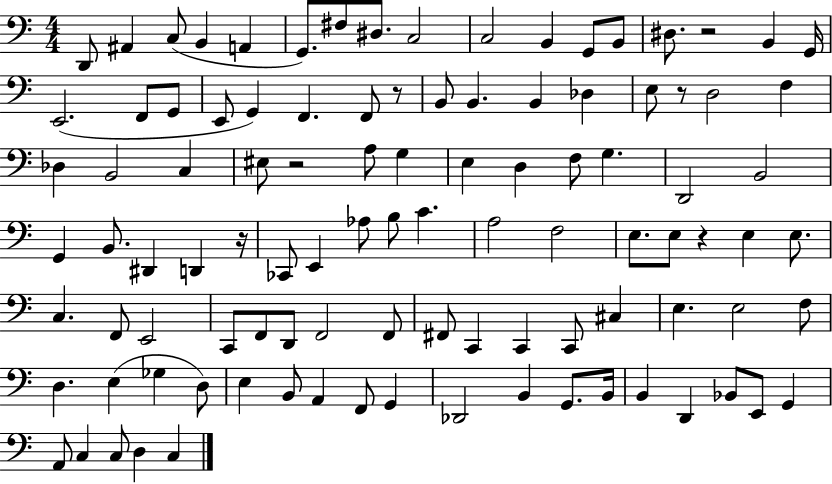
X:1
T:
M:4/4
L:1/8
K:C clef=bass
D,, ^A,,2 (C, B,,2 =A,,2 | G,,3/2) ^F, ^D,3/2 C,4 | C,4 B,,2 G,, B,, | ^D,3/2 z4 B,,2 G,,/2 |
(E,,6 F,, G,, | E,, G,,2) F,,3 F,, z | B,, B,,3 B,,2 _D,2 | E, z D,4 F,2 |
_D,2 B,,4 C,2 | ^E, z4 A, G,2 | E,2 D,2 F, G,3 | D,,4 B,,4 |
G,,2 B,,3/2 ^D,,2 =D,,2 z/2 | _C,, E,,2 _A, B, =C3 | A,4 F,4 | E,3/2 E, z2 E,2 E,3/2 |
C,3 F,, E,,4 | C,, F,, D,, F,,4 F,, | ^F,, C,,2 C,,2 C,, ^C,2 | E,3 E,4 F, |
D,3 (E,2 _G,2 D,) | E,2 B,, A,,2 F,, G,,2 | _D,,4 B,,2 G,,3/2 B,,/2 | B,,2 D,,2 _B,, E,, G,,2 |
A,, C,2 C, D,2 C,2 |]